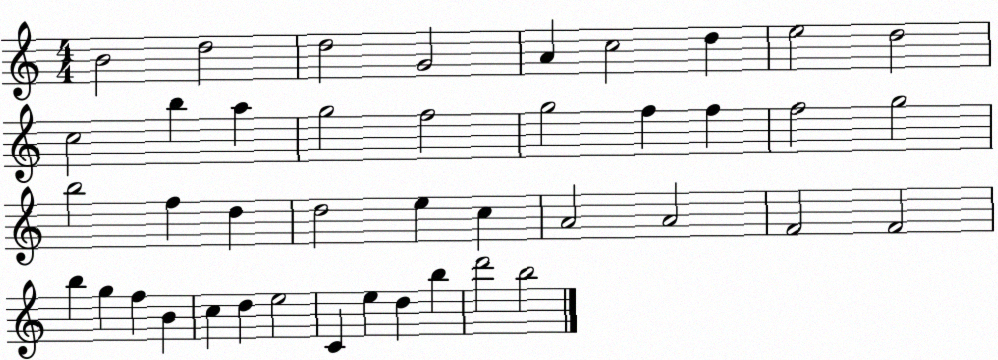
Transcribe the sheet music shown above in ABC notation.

X:1
T:
M:4/4
L:1/8
K:C
B4 d4 | d4 G4 | A2 c4 d2 | e4 d4 |
c4 b2 a2 | g4 f4 | g4 f2 f2 | f4 g4 |
b4 f2 d2 | d4 e2 c2 | A4 A4 | F4 F4 |
b2 g2 f2 B2 | c2 d2 e4 | C2 e2 d2 b2 | d'4 b4 |]